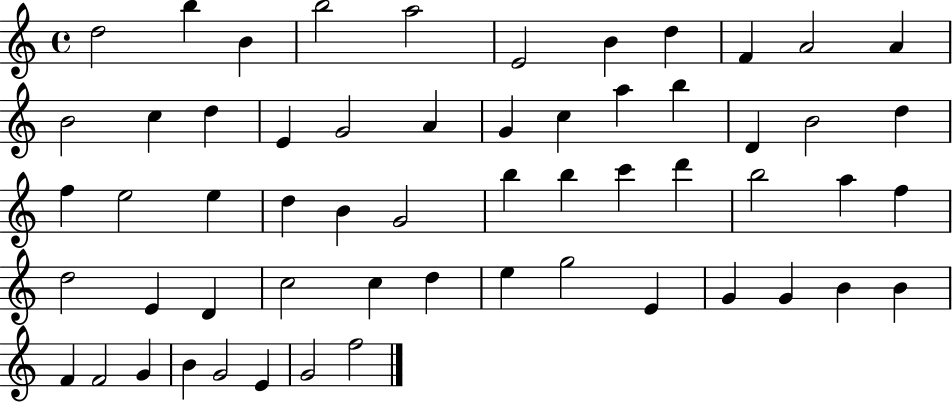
X:1
T:
M:C
L:1/8
K:C
d4 b2 B2 | b4 a4 | E4 B2 d2 | F2 A4 A2 |
B4 c2 d2 | E2 G4 A2 | G2 c2 a2 b2 | D2 B4 d2 |
f2 e4 e2 | d2 B2 G4 | b2 b2 c'2 d'2 | b4 a2 f2 |
d4 E2 D2 | c4 c2 d2 | e2 g4 E2 | G2 G2 B2 B2 |
F2 F4 G2 | B2 G4 E2 | G4 f4 |]